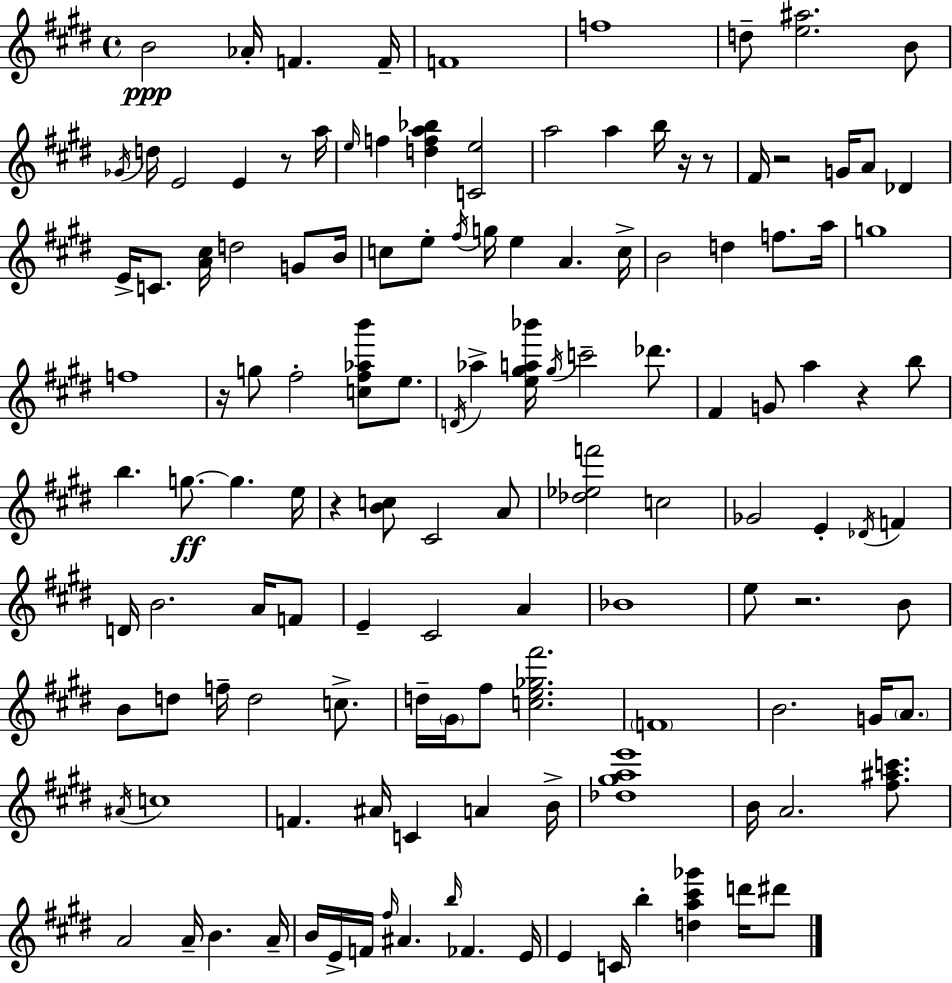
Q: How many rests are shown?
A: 8